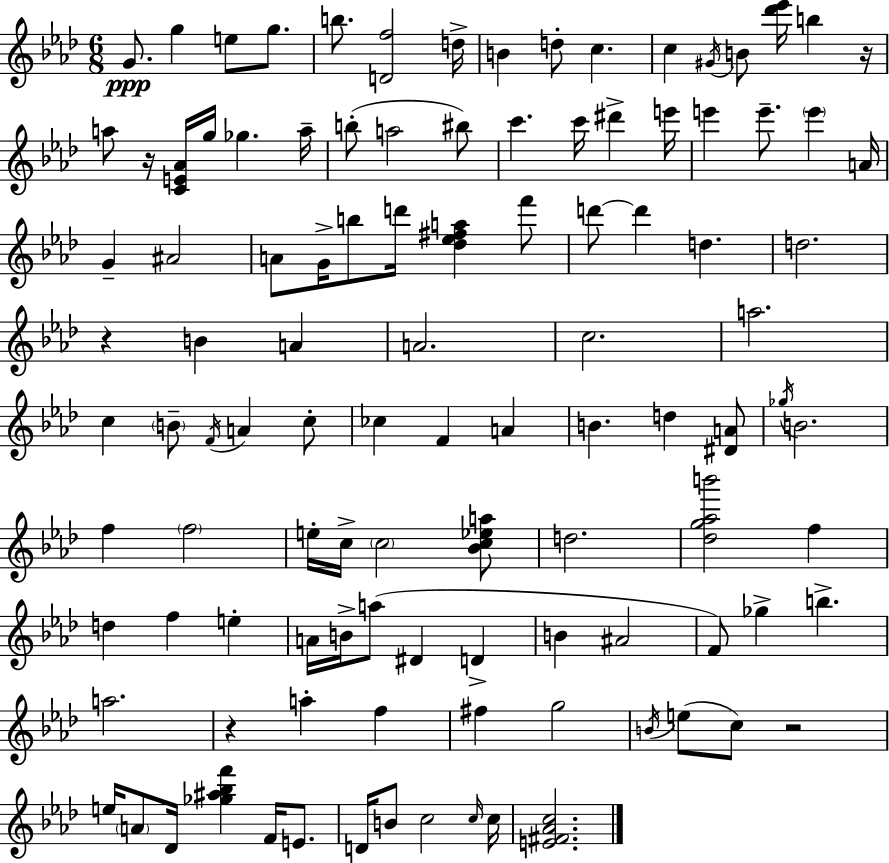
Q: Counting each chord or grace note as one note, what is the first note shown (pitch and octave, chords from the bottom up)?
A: G4